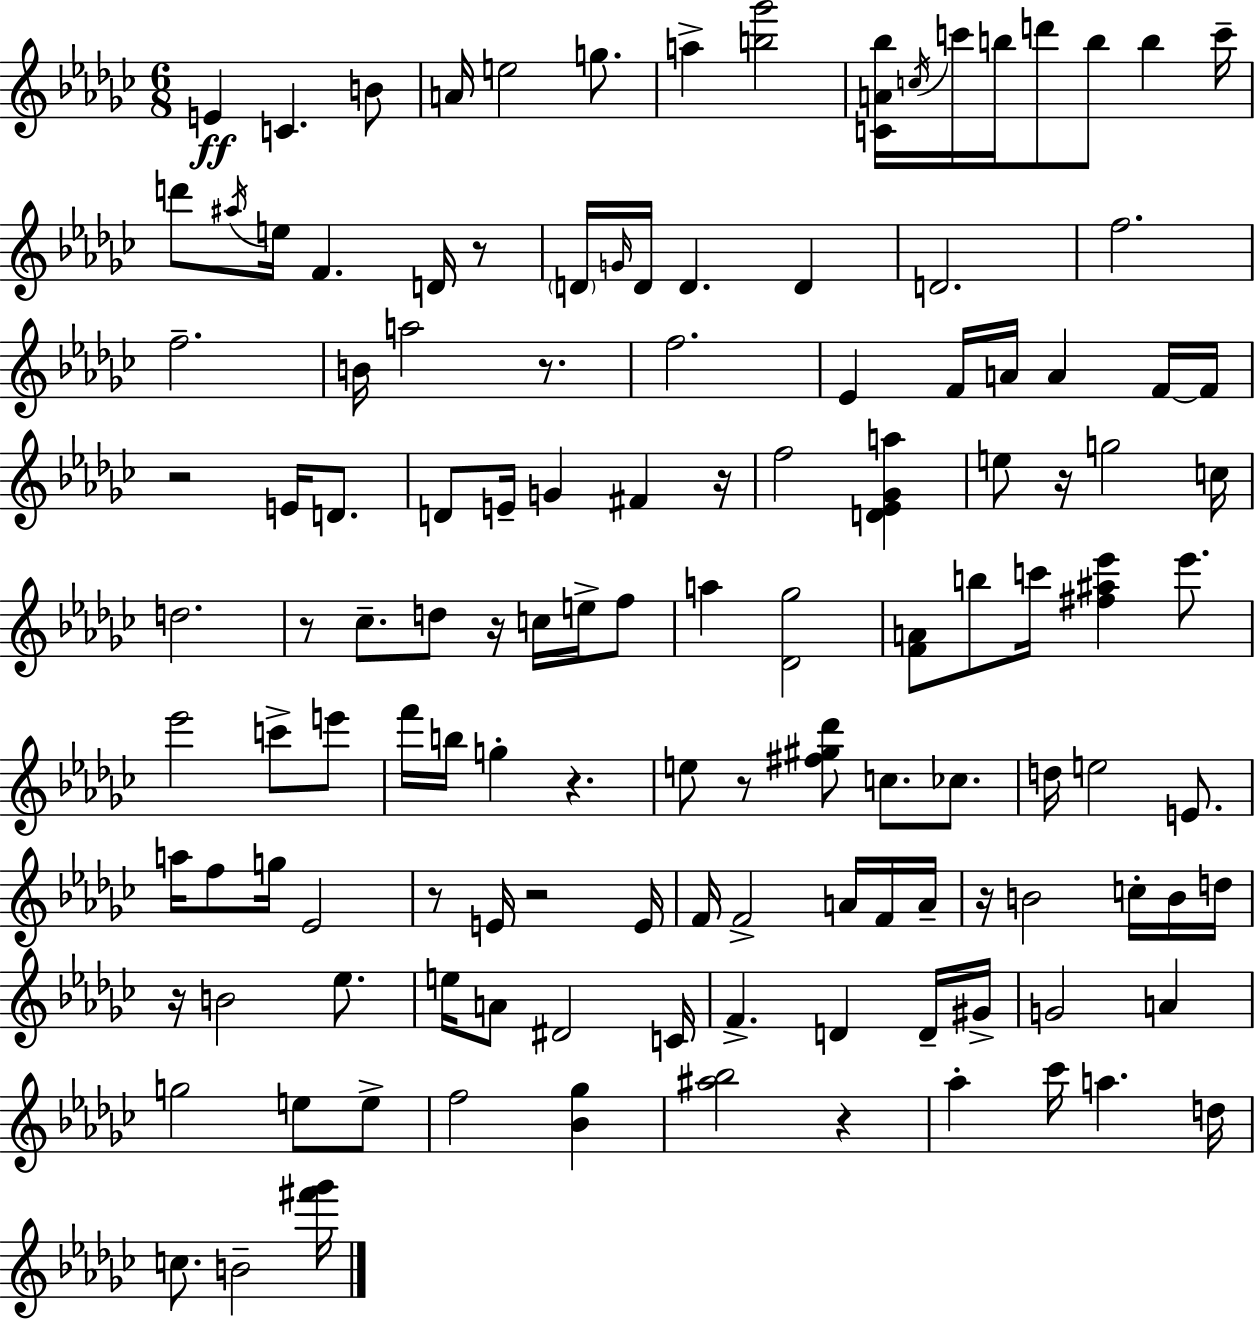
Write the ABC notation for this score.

X:1
T:
M:6/8
L:1/8
K:Ebm
!ff!=E2 =C3 =B | =A/2 =e4 =g3/2 | !accent!=a2 [=bg']4 | [=C=Ab]/2 {/=c/2} =c'/2 =b/2 =d' =b =b2 !tenuto!=c'/2 |
=d' {/^a/2} =e/2 F3 =D/2 z | =D/2 {=G/2} =D/2 =D3 =D2 | =D6 | f6 |
!tenuto!f6 | =B/2 =a4 z3/2 | f6 | E2 F/2 =A/2 =A2 F/2- F/2 |
z4 =E/2 =D3/2 | =D !tenuto!=E/2 =G2 ^F2 z/2 | f4 [=DEG=a]2 | =e z/2 =g4 =c/2 |
=d6 | z !tenuto!c3/2 =d z/2 =c/2 !accent!=e/2 f | =a2 [Dg]4 | [F=A] =b =c'/2 [^f^ae']2 e'3/2 |
e'4 !accent!=c' =e' | f'/2 =b/2 .=g2 z3 | =e z [^f^gd'] =c3/2 _c3/2 | =d/2 =e4 =E3/2 |
=a/2 f =g/2 E4 | z =E/2 z4 =E/2 | F/2 !accent!F4 =A/2 F/2 !tenuto!=A/2 | z/2 =B4 .=c/2 =B/2 =d/2 |
z/2 =B4 e3/2 | =e/2 =A ^D4 =C/2 | !accent!F3 =D2 !tenuto!=D/2 !accent!^G/2 | =G4 =A2 |
=g4 =e !accent!=e | f4 [Bg]2 | [^ab]4 z2 | .a2 c'/2 =a3 =d/2 |
=c3/2 !tenuto!=B4 [^f'g']/2 |]